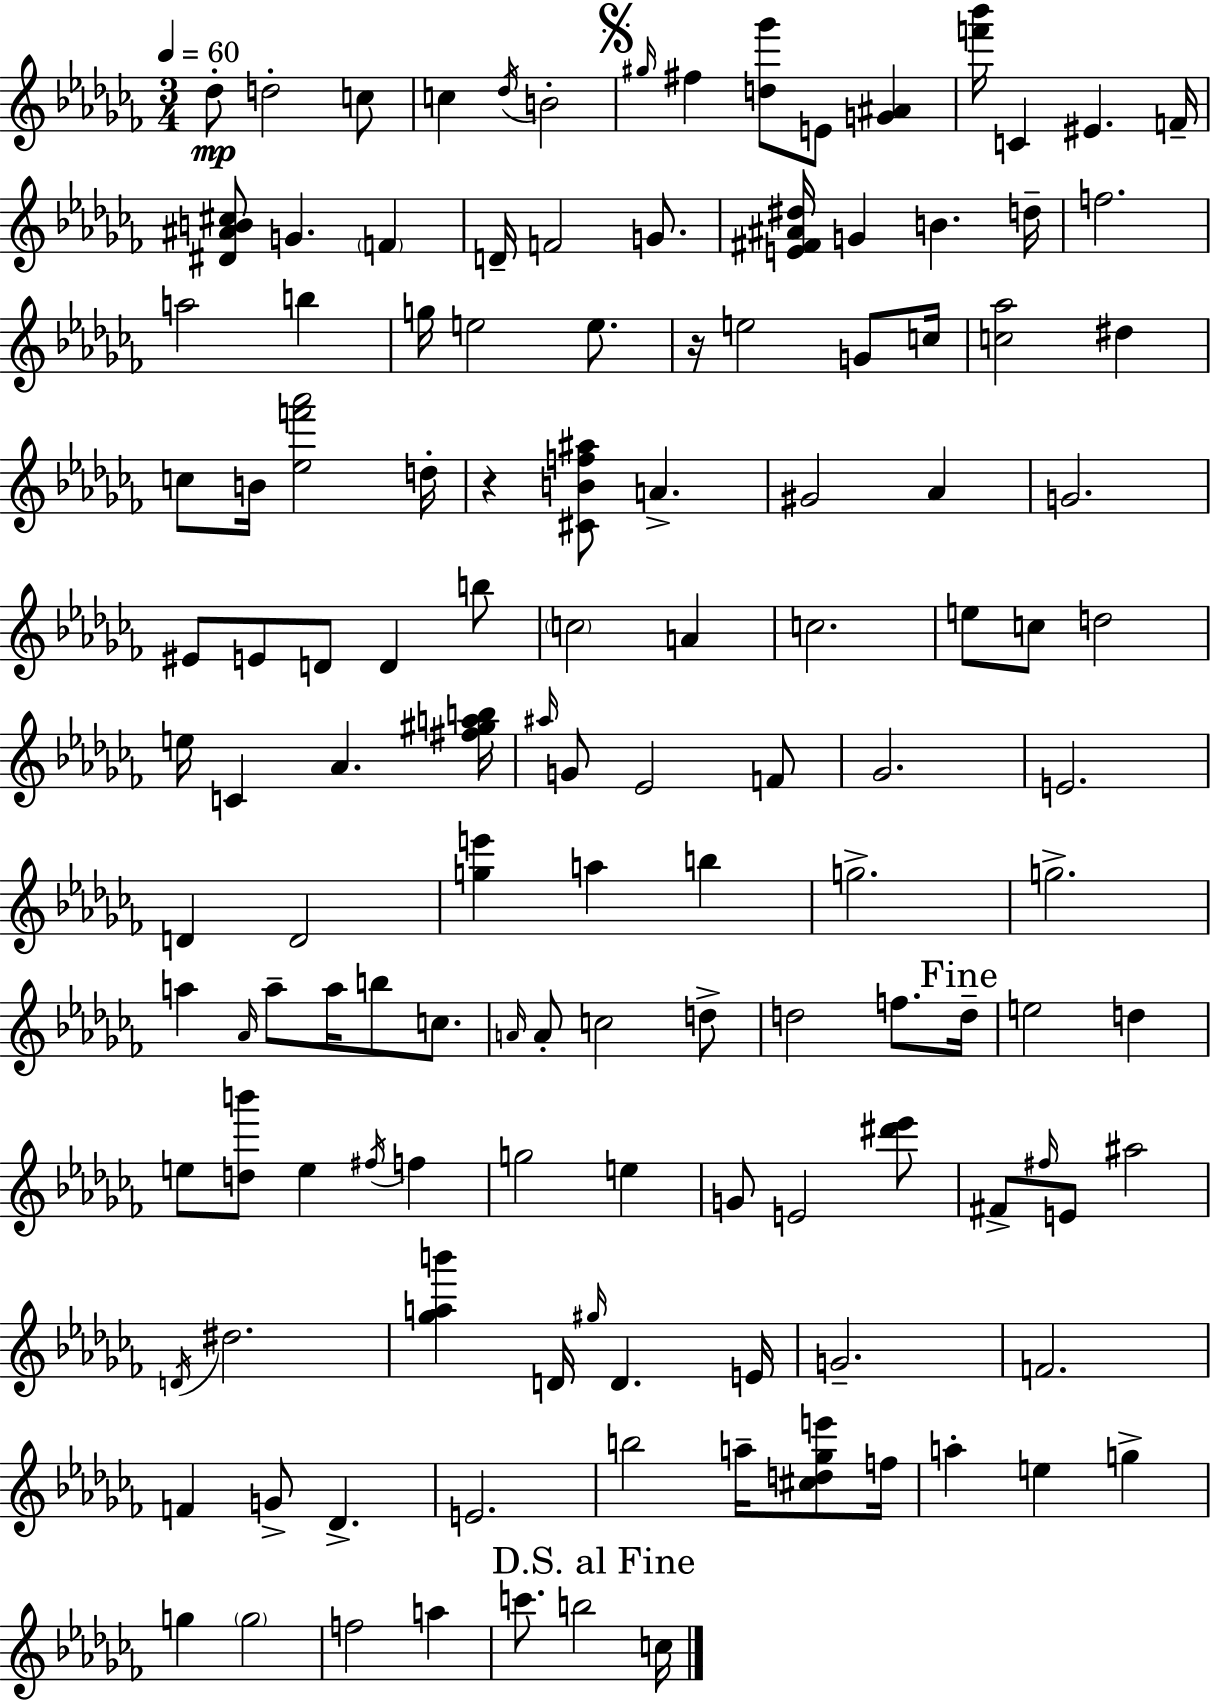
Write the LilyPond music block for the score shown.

{
  \clef treble
  \numericTimeSignature
  \time 3/4
  \key aes \minor
  \tempo 4 = 60
  des''8-.\mp d''2-. c''8 | c''4 \acciaccatura { des''16 } b'2-. | \mark \markup { \musicglyph "scripts.segno" } \grace { gis''16 } fis''4 <d'' ges'''>8 e'8 <g' ais'>4 | <f''' bes'''>16 c'4 eis'4. f'16-- | \break <dis' ais' b' cis''>8 g'4. \parenthesize f'4 | d'16-- f'2 g'8. | <e' fis' ais' dis''>16 g'4 b'4. d''16-- | f''2. | \break a''2 b''4 | g''16 e''2 e''8. | r16 e''2 g'8 c''16 | <c'' aes''>2 dis''4 | \break c''8 b'16 <ees'' f''' aes'''>2 d''16-. | r4 <cis' b' f'' ais''>8 a'4.-> | gis'2 aes'4 | g'2. | \break eis'8 e'8 d'8 d'4 b''8 | \parenthesize c''2 a'4 | c''2. | e''8 c''8 d''2 | \break e''16 c'4 aes'4. <fis'' gis'' a'' b''>16 | \grace { ais''16 } g'8 ees'2 f'8 | ges'2. | e'2. | \break d'4 d'2 | <g'' e'''>4 a''4 b''4 | g''2.-> | g''2.-> | \break a''4 \grace { aes'16 } a''8-- a''16 b''8 c''8. | \grace { a'16 } a'8-. c''2 d''8-> | d''2 f''8. d''16-- | \once \override Score.RehearsalMark.break-visibility = #begin-of-line-invisible \once \override Score.RehearsalMark.self-alignment-X = #RIGHT \mark "Fine" e''2 d''4 | \break e''8 <d'' b'''>8 e''4 \acciaccatura { fis''16 } f''4 | g''2 e''4 | g'8 e'2 <dis''' ees'''>8 | fis'8-> \grace { fis''16 } e'8 ais''2 | \break \acciaccatura { d'16 } dis''2. | <ges'' a'' b'''>4 d'16 \grace { gis''16 } d'4. e'16 | g'2.-- | f'2. | \break f'4 g'8-> des'4.-> | e'2. | b''2 a''16-- <cis'' d'' ges'' e'''>8 f''16 | a''4-. e''4 g''4-> | \break g''4 \parenthesize g''2 | f''2 a''4 | c'''8. b''2 c''16 | \once \override Score.RehearsalMark.break-visibility = #begin-of-line-invisible \once \override Score.RehearsalMark.self-alignment-X = #RIGHT \mark "D.S. al Fine" \bar "|."
}